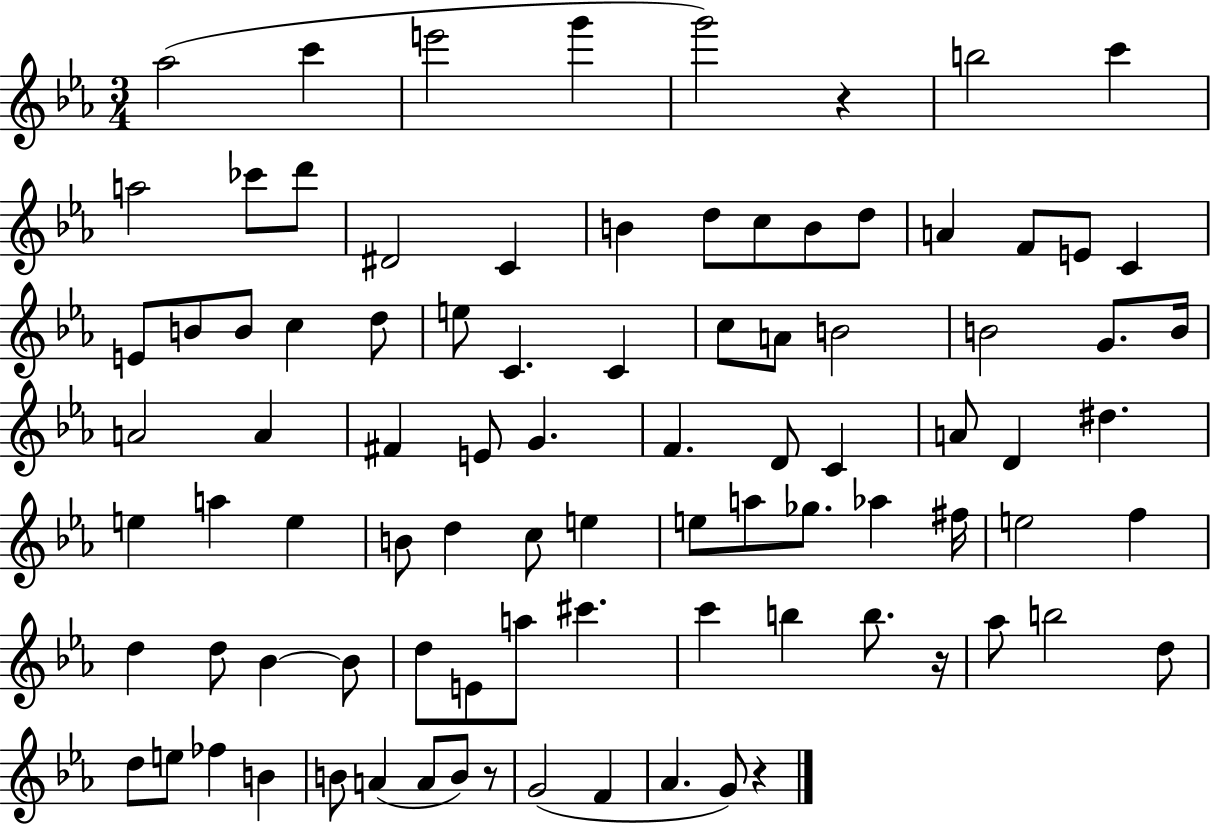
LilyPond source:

{
  \clef treble
  \numericTimeSignature
  \time 3/4
  \key ees \major
  aes''2( c'''4 | e'''2 g'''4 | g'''2) r4 | b''2 c'''4 | \break a''2 ces'''8 d'''8 | dis'2 c'4 | b'4 d''8 c''8 b'8 d''8 | a'4 f'8 e'8 c'4 | \break e'8 b'8 b'8 c''4 d''8 | e''8 c'4. c'4 | c''8 a'8 b'2 | b'2 g'8. b'16 | \break a'2 a'4 | fis'4 e'8 g'4. | f'4. d'8 c'4 | a'8 d'4 dis''4. | \break e''4 a''4 e''4 | b'8 d''4 c''8 e''4 | e''8 a''8 ges''8. aes''4 fis''16 | e''2 f''4 | \break d''4 d''8 bes'4~ bes'8 | d''8 e'8 a''8 cis'''4. | c'''4 b''4 b''8. r16 | aes''8 b''2 d''8 | \break d''8 e''8 fes''4 b'4 | b'8 a'4( a'8 b'8) r8 | g'2( f'4 | aes'4. g'8) r4 | \break \bar "|."
}